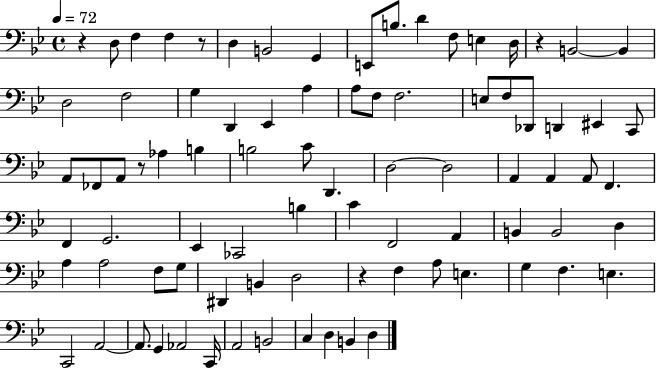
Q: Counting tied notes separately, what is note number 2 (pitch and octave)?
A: F3